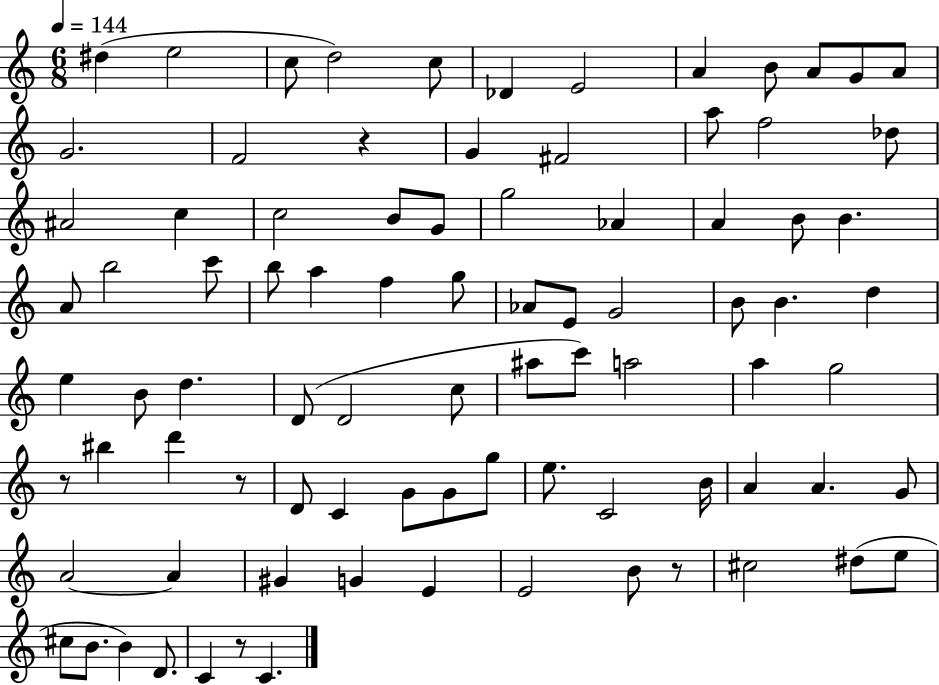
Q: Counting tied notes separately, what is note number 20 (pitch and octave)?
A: A#4